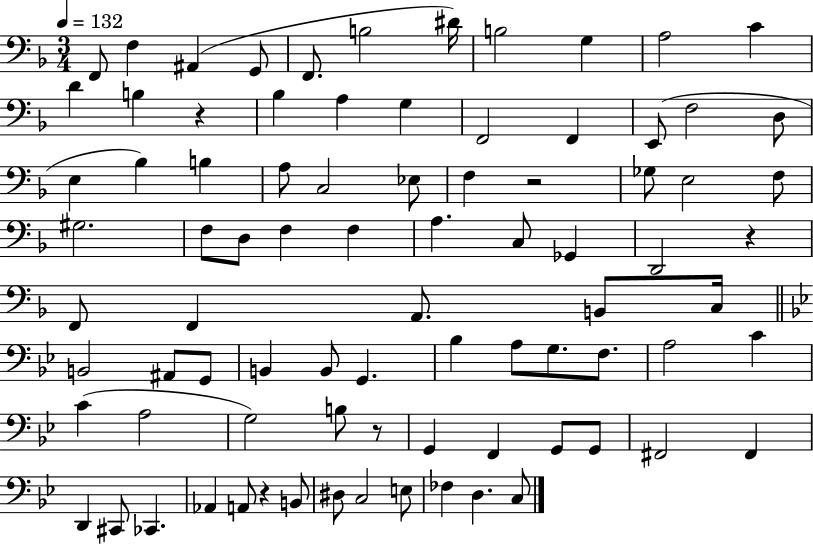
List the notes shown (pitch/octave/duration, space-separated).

F2/e F3/q A#2/q G2/e F2/e. B3/h D#4/s B3/h G3/q A3/h C4/q D4/q B3/q R/q Bb3/q A3/q G3/q F2/h F2/q E2/e F3/h D3/e E3/q Bb3/q B3/q A3/e C3/h Eb3/e F3/q R/h Gb3/e E3/h F3/e G#3/h. F3/e D3/e F3/q F3/q A3/q. C3/e Gb2/q D2/h R/q F2/e F2/q A2/e. B2/e C3/s B2/h A#2/e G2/e B2/q B2/e G2/q. Bb3/q A3/e G3/e. F3/e. A3/h C4/q C4/q A3/h G3/h B3/e R/e G2/q F2/q G2/e G2/e F#2/h F#2/q D2/q C#2/e Cb2/q. Ab2/q A2/e R/q B2/e D#3/e C3/h E3/e Fb3/q D3/q. C3/e